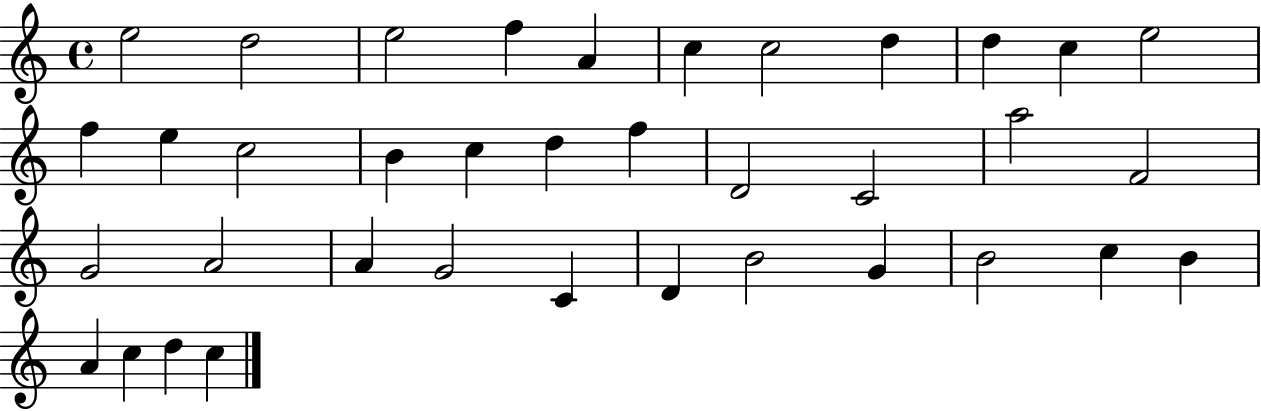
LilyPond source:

{
  \clef treble
  \time 4/4
  \defaultTimeSignature
  \key c \major
  e''2 d''2 | e''2 f''4 a'4 | c''4 c''2 d''4 | d''4 c''4 e''2 | \break f''4 e''4 c''2 | b'4 c''4 d''4 f''4 | d'2 c'2 | a''2 f'2 | \break g'2 a'2 | a'4 g'2 c'4 | d'4 b'2 g'4 | b'2 c''4 b'4 | \break a'4 c''4 d''4 c''4 | \bar "|."
}